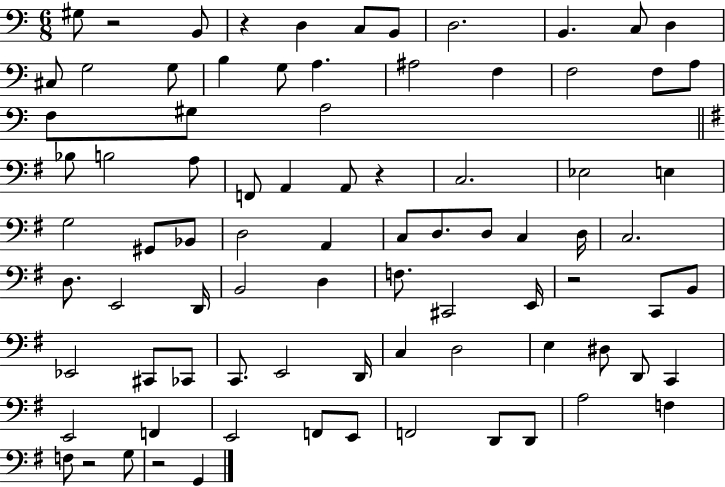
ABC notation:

X:1
T:
M:6/8
L:1/8
K:C clef=bass
^G, z4 B,, | z2 D,2 C, B,, | D,6 | B,,3 C, D,2 |
^C, G,4 G, | B,2 G, A,3 | ^A,4 F,2 | F,4 F, A, |
F, ^G, A,4 ||
K:G clef=bass
_B, =B,4 A, | =F,, A,,2 A,, z2 | C,6 | _E,4 =E,2 |
G,4 ^G,, _B,, | D,4 A,,2 | C, D,3/2 D, C,2 D,/2 | C,6 |
D,3/2 E,,4 D,,/2 | B,,4 D,2 | =F,3/2 ^C,,4 E,,/2 | z4 C,, B,, |
_E,,4 ^C,, _C,, | C,,3/2 E,,4 D,,/2 | C,2 D,4 | E,2 ^D, =D,, C,,2 |
E,,4 =F,,2 | E,,4 =F,, E,, | =F,,4 D,, D,, | A,4 =F,2 |
=F, z4 G, | z4 G,,2 |]